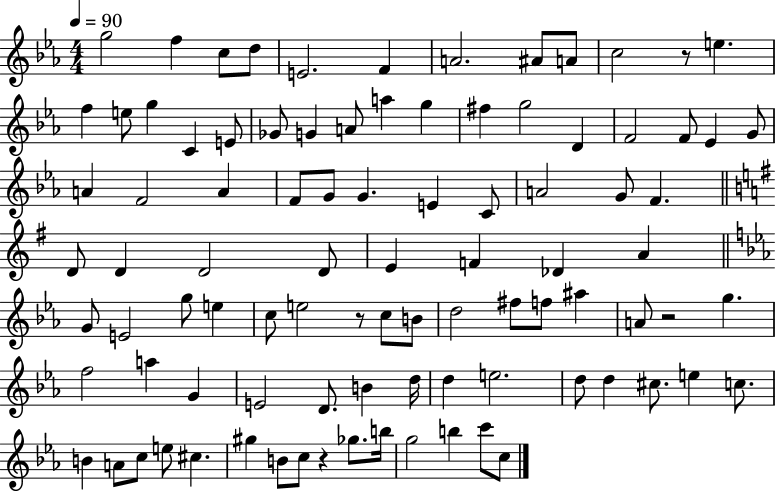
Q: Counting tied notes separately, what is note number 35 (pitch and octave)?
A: E4